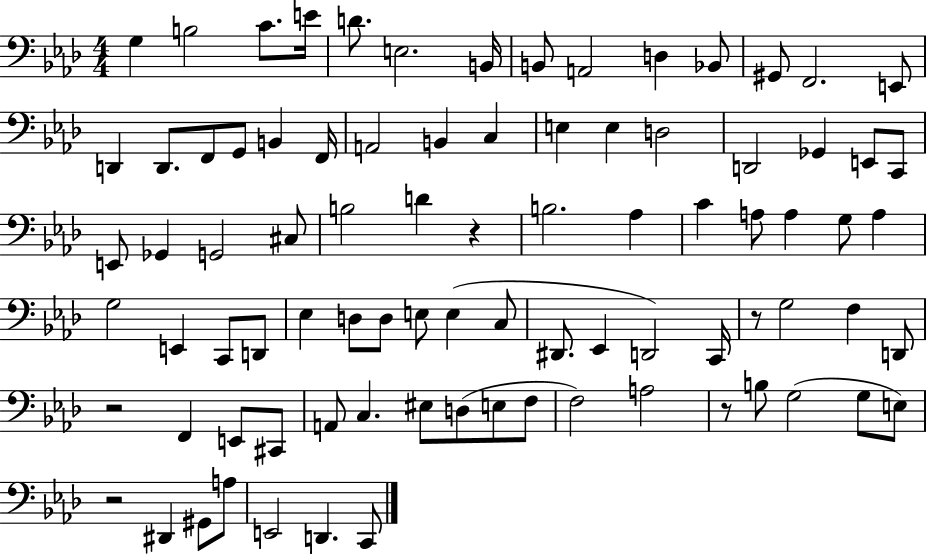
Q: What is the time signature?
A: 4/4